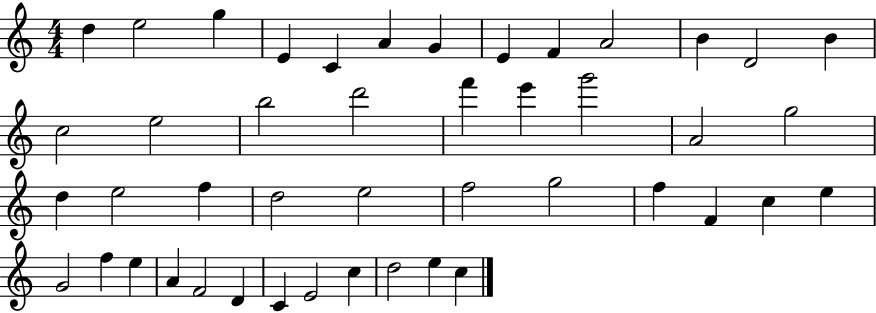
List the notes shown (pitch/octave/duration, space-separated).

D5/q E5/h G5/q E4/q C4/q A4/q G4/q E4/q F4/q A4/h B4/q D4/h B4/q C5/h E5/h B5/h D6/h F6/q E6/q G6/h A4/h G5/h D5/q E5/h F5/q D5/h E5/h F5/h G5/h F5/q F4/q C5/q E5/q G4/h F5/q E5/q A4/q F4/h D4/q C4/q E4/h C5/q D5/h E5/q C5/q